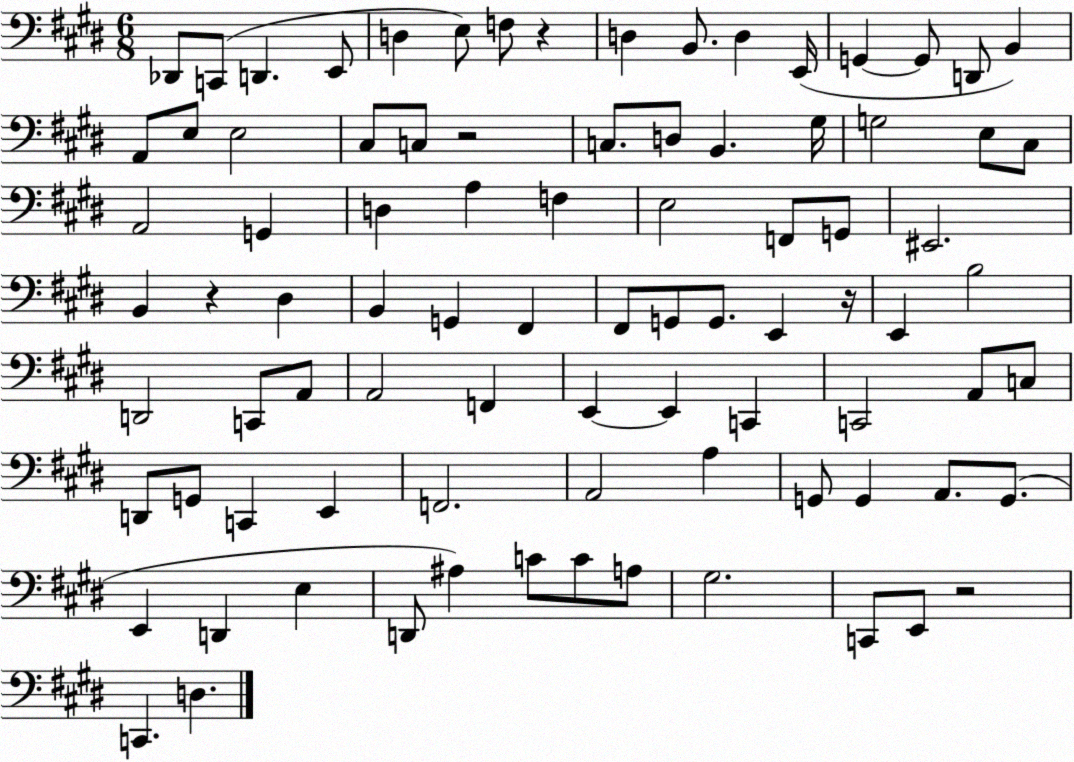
X:1
T:
M:6/8
L:1/8
K:E clef=bass
_D,, (=C,, =D,,3 E,, | =D,2 E,) =F, z2 | =D,2 B,,3/2 =D,2 (E,,/2 | =G,,2- =G,, =D,, B,,2) |
A,, E, E,4 | C, =C, z4 | =C,3/2 =D, B,,3 G,/2 | =G,4 E, C, |
A,,4 =G,,2 | =D,2 A,2 =F,2 | E,4 =F,, =G,, | ^E,,6 |
B,,2 z2 D,2 | B,,2 =G,,2 F,,2 | F,, =G,, =G,,3/2 E,,2 z/2 | E,,2 B,4 |
=D,,4 =C,, A,, | A,,4 =F,,2 | E,,2- E,,2 =C,,2 | =C,,4 A,, =C, |
=D,, =G,, =C,,2 E,,2 | =F,,6 | A,,4 A,2 | =G,, =G,,2 A,,3/2 (=G,,3/2 |
E,,2 =D,,2 E,2 | =D,, ^A,2) =C =C =A, | G,6 | =C,, E,, z4 |
=C,,3 =D,3 |]